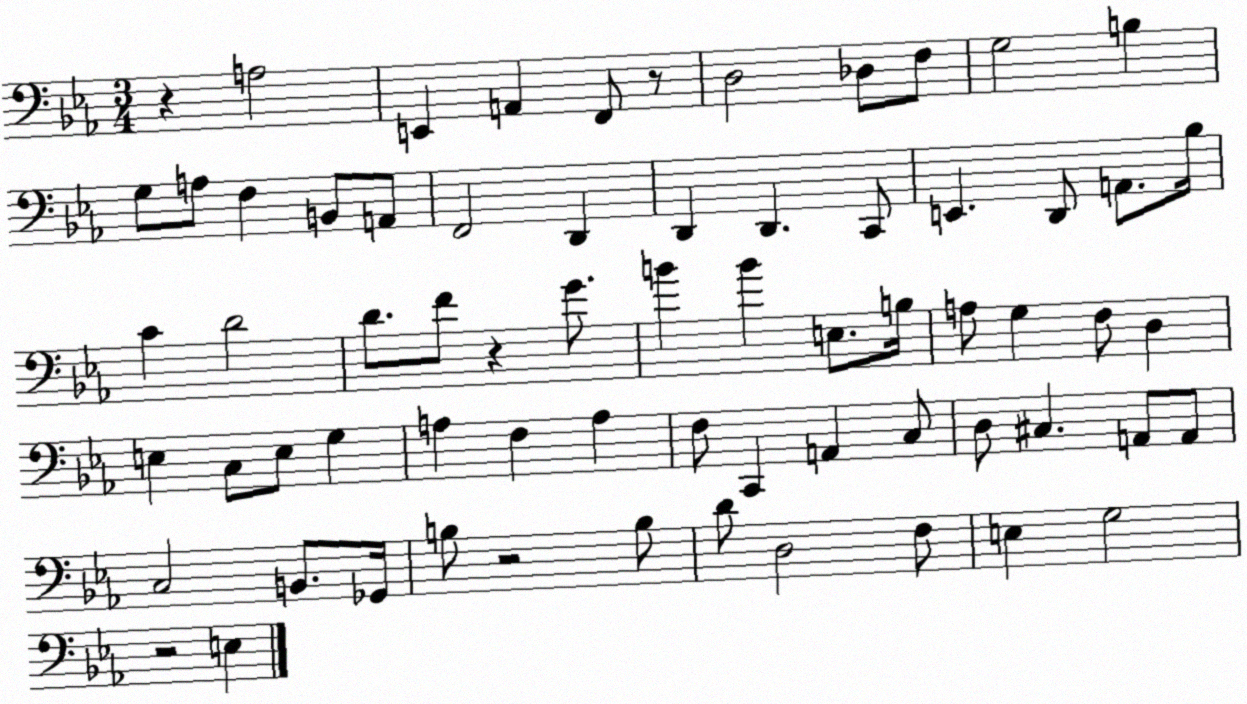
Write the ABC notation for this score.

X:1
T:
M:3/4
L:1/8
K:Eb clef=bass
z2 =A,4 | =E,,2 =A,,2 F,, z | D,4 _D, F, | G,4 =B,2 |
G, =A, F,2 =B,, =A,, | F,,4 D,,2 | D,,2 D,,3 C,, | =E,,3 D,, =A,,3/2 B,/2 |
C2 D4 | D3/2 F z2 G3/2 | =B2 =B2 =E,3/2 =B,/2 | =A, G,2 F, D,2 |
=E,2 C, =E, G,2 | =A,2 F,2 =A,2 | F, C,,2 =A,,2 C, | D, ^C,3 =A,, =A,, |
C,4 =B,,3/2 _G,,/2 | =B, z4 =B, | D D,4 F, | =E,2 G,4 |
z4 =E,2 |]